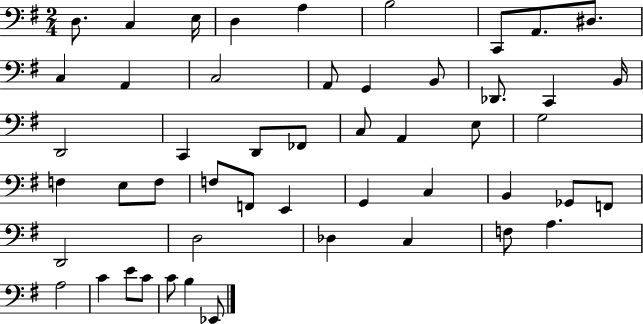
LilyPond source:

{
  \clef bass
  \numericTimeSignature
  \time 2/4
  \key g \major
  d8. c4 e16 | d4 a4 | b2 | c,8 a,8. dis8. | \break c4 a,4 | c2 | a,8 g,4 b,8 | des,8. c,4 b,16 | \break d,2 | c,4 d,8 fes,8 | c8 a,4 e8 | g2 | \break f4 e8 f8 | f8 f,8 e,4 | g,4 c4 | b,4 ges,8 f,8 | \break d,2 | d2 | des4 c4 | f8 a4. | \break a2 | c'4 e'8 c'8 | c'8 b4 ees,8 | \bar "|."
}